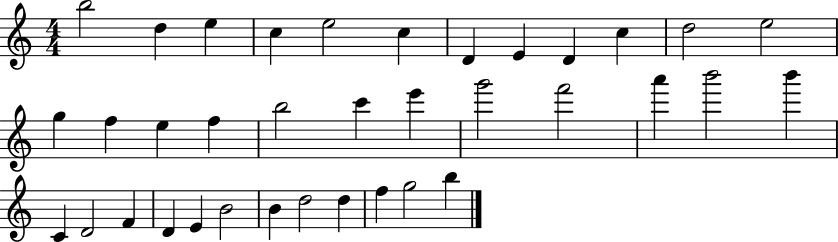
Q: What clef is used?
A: treble